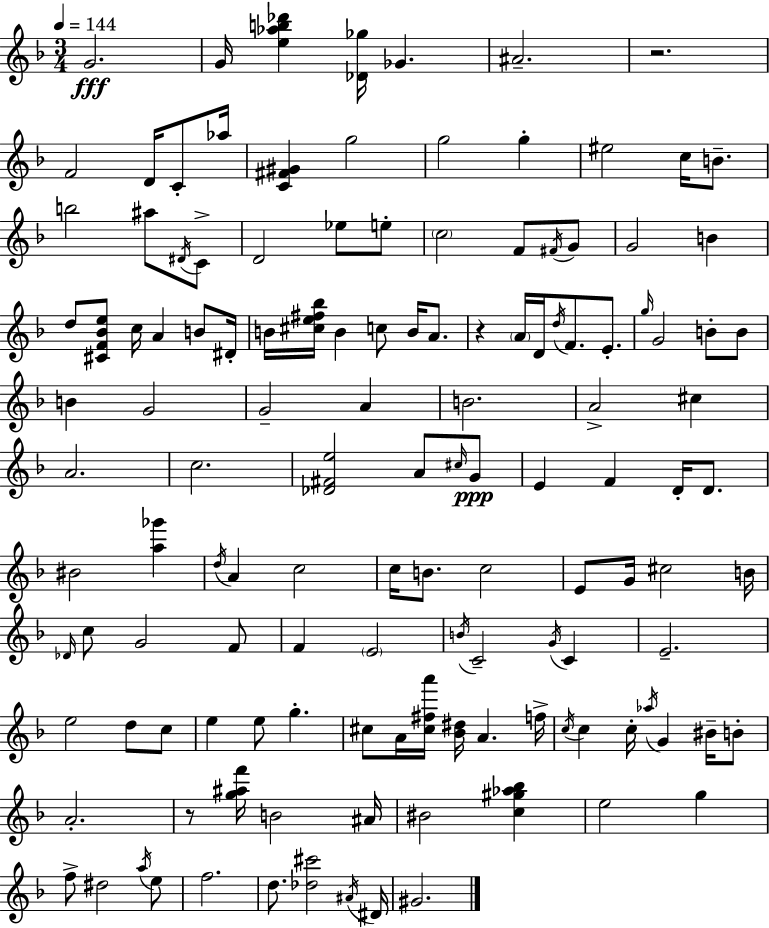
{
  \clef treble
  \numericTimeSignature
  \time 3/4
  \key d \minor
  \tempo 4 = 144
  g'2.\fff | g'16 <e'' aes'' b'' des'''>4 <des' ges''>16 ges'4. | ais'2.-- | r2. | \break f'2 d'16 c'8-. aes''16 | <c' fis' gis'>4 g''2 | g''2 g''4-. | eis''2 c''16 b'8.-- | \break b''2 ais''8 \acciaccatura { dis'16 } c'8-> | d'2 ees''8 e''8-. | \parenthesize c''2 f'8 \acciaccatura { fis'16 } g'8 | g'2 b'4 | \break d''8 <cis' f' bes' e''>8 c''16 a'4 b'8 dis'16-. | b'16 <cis'' e'' fis'' bes''>16 b'4 c''8 b'16 a'8. | r4 \parenthesize a'16 d'16 \acciaccatura { d''16 } f'8. e'8.-. | \grace { g''16 } g'2 b'8-. b'8 | \break b'4 g'2 | g'2-- a'4 | b'2. | a'2-> cis''4 | \break a'2. | c''2. | <des' fis' e''>2 a'8 \grace { cis''16 } g'8\ppp | e'4 f'4 d'16-. d'8. | \break bis'2 <a'' ges'''>4 | \acciaccatura { d''16 } a'4 c''2 | c''16 b'8. c''2 | e'8 g'16 cis''2 b'16 | \break \grace { des'16 } c''8 g'2 f'8 | f'4 \parenthesize e'2 | \acciaccatura { b'16 } c'2-- \acciaccatura { g'16 } c'4 | e'2.-- | \break e''2 d''8 c''8 | e''4 e''8 g''4.-. | cis''8 a'16 <cis'' fis'' a'''>16 <bes' dis''>16 a'4. f''16-> | \acciaccatura { c''16 } c''4 c''16-. \acciaccatura { aes''16 } g'4 bis'16-- b'8-. | \break a'2.-. | r8 <g'' ais'' f'''>16 b'2 ais'16 | bis'2 <c'' gis'' aes'' bes''>4 | e''2 g''4 | \break f''8-> dis''2 \acciaccatura { a''16 } e''8 | f''2. | d''8. <des'' cis'''>2 \acciaccatura { ais'16 } dis'16 | gis'2. | \break \bar "|."
}